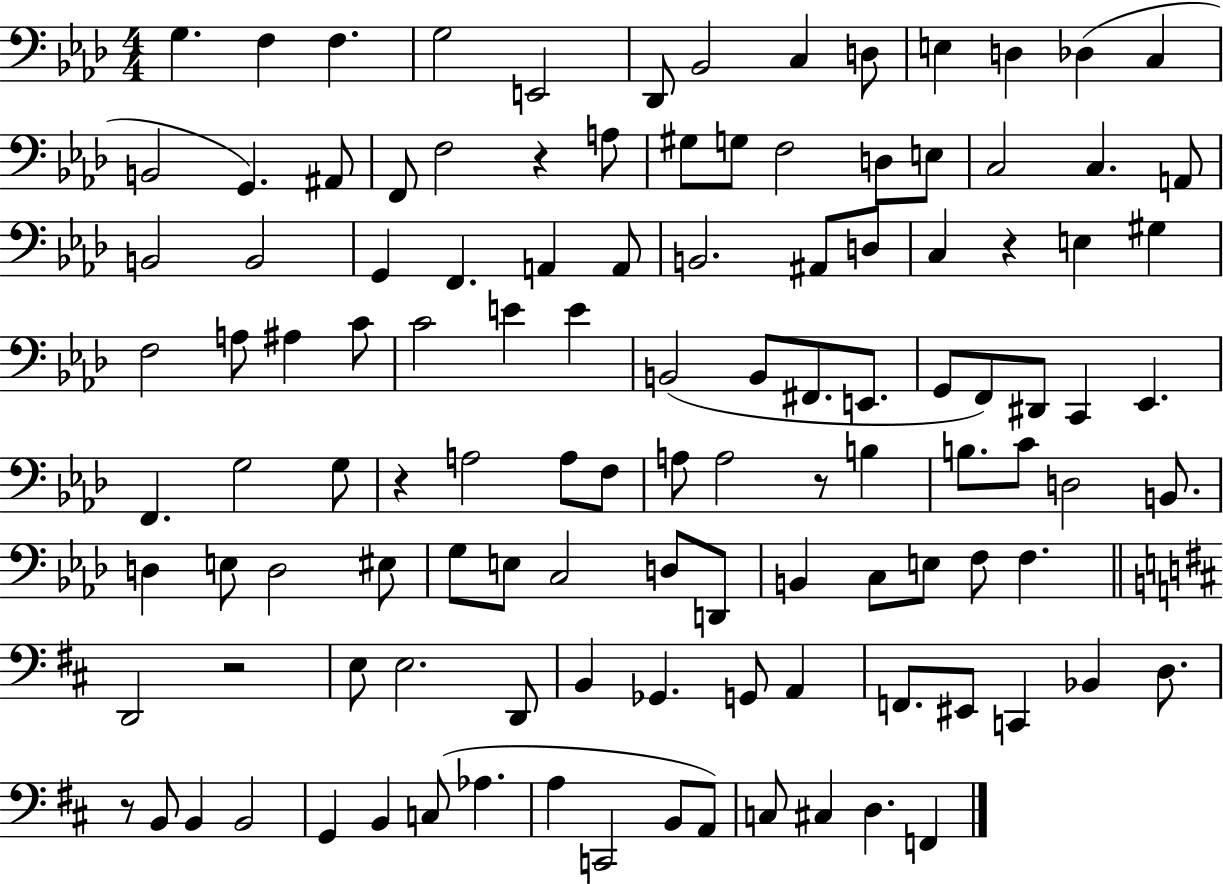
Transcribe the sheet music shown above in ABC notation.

X:1
T:
M:4/4
L:1/8
K:Ab clef=bass
G,3 F,2 F,3 | G,4 =E,,4 | D,, B,,4 C,2 =D, | =E,2 =D,2 (_D,2 C,2 |
=B,,4 G,,3) ^A,, | F,, F,4 z2 =A, | ^G, =G, F,4 =D, =E, | C,4 C,3 =A,, |
=B,,4 =B,,4 | G,,2 F,,3 =A,,2 =A,, | =B,,6 ^A,, =D, | C,2 z2 =E,2 ^G,2 |
F,4 =A, ^A,2 C | C4 =E2 =E2 | (=B,,4 =B,, ^F,,3/2 =E,,3/2 | G,, F,,) ^D,, C,,2 E,,3 |
F,,3 G,4 G, | z2 =A,4 =A, F, | =A, =A,4 z =B,2 | =B,3/2 C =D,4 =B,,3/2 |
=D,2 =E, =D,4 ^E, | G, =E, C,4 =D, =D,, | =B,,2 C, =E, F, F,3 ||
K:D clef=bass
D,,4 z4 | E, E,6 D,, | B,,2 _G,,3 =G,, A,,2 | =F,,3/2 ^E,, =C,,2 _B,,2 D,3/2 |
z B,, B,,2 B,,4 | G,,2 B,,2 (=C, _A,3 | A,2 =C,,4 B,, A,,) | =C, ^C,2 D,3 =F,,2 |]